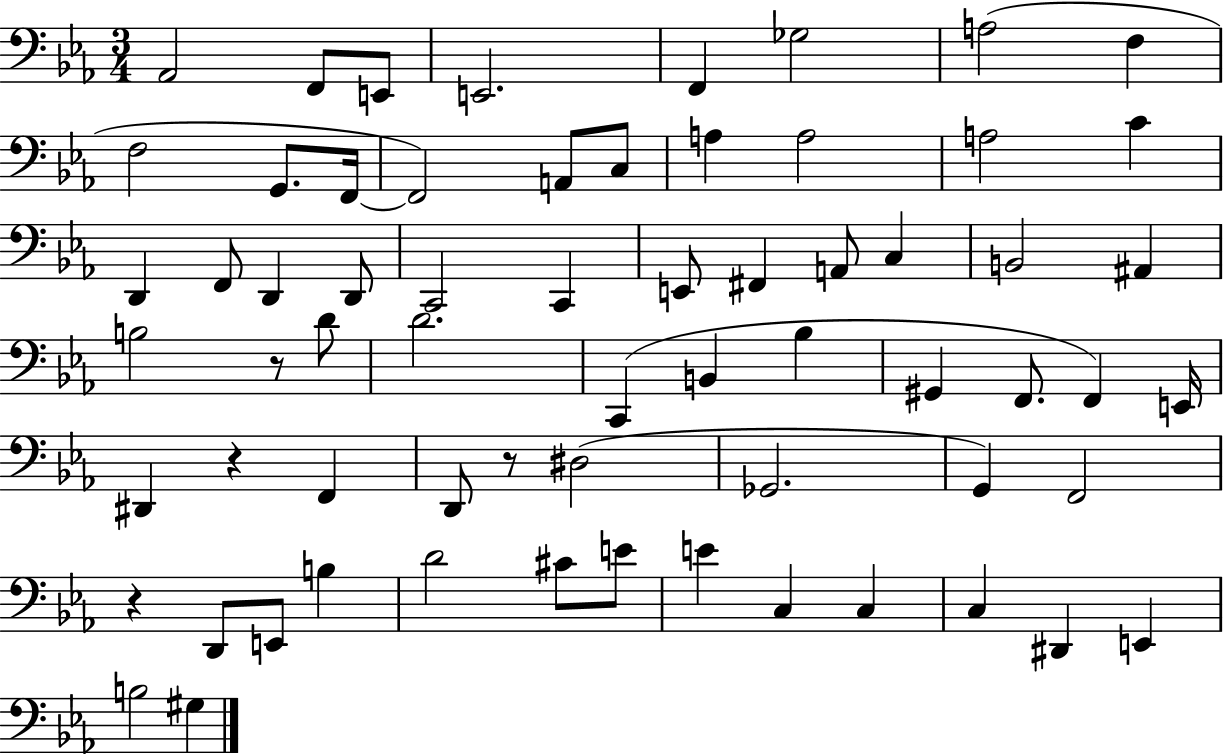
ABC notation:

X:1
T:
M:3/4
L:1/8
K:Eb clef=bass
A,,4 F,, =E,, | =E,,6 | F,,2 _G,4 | (=A,4 F,2 |
F,4 G,,3/2 F,,/2- | F,,4) =A,, C, | =A,2 =A,4 | =A,4 C2 |
D,,2 F,, D,,2 D,, | C,,4 C,,2 | =E,, ^F,,2 =A,, C,2 | =B,,4 ^A,,2 |
=B,4 z D | D6 | (C,,2 =B,,2 _B,2 | ^G,,2 F,,3/2 F,,2) =E,,/2 |
^D,,2 z2 F,,2 | D,, z (^D,4 | _G,,6 | G,,2) F,,4 |
z2 D,, =E,, =B,2 | D4 ^C =E | =E2 C,2 C,2 | C,2 ^D,,2 =E,,2 |
=B,4 ^G,2 |]